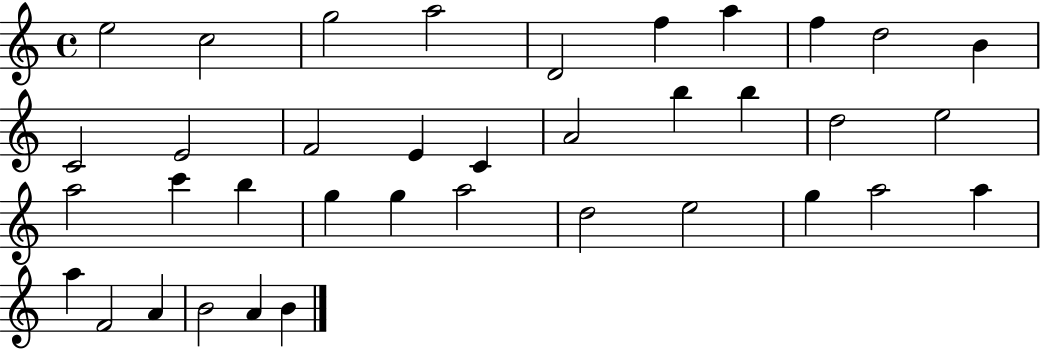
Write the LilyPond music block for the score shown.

{
  \clef treble
  \time 4/4
  \defaultTimeSignature
  \key c \major
  e''2 c''2 | g''2 a''2 | d'2 f''4 a''4 | f''4 d''2 b'4 | \break c'2 e'2 | f'2 e'4 c'4 | a'2 b''4 b''4 | d''2 e''2 | \break a''2 c'''4 b''4 | g''4 g''4 a''2 | d''2 e''2 | g''4 a''2 a''4 | \break a''4 f'2 a'4 | b'2 a'4 b'4 | \bar "|."
}